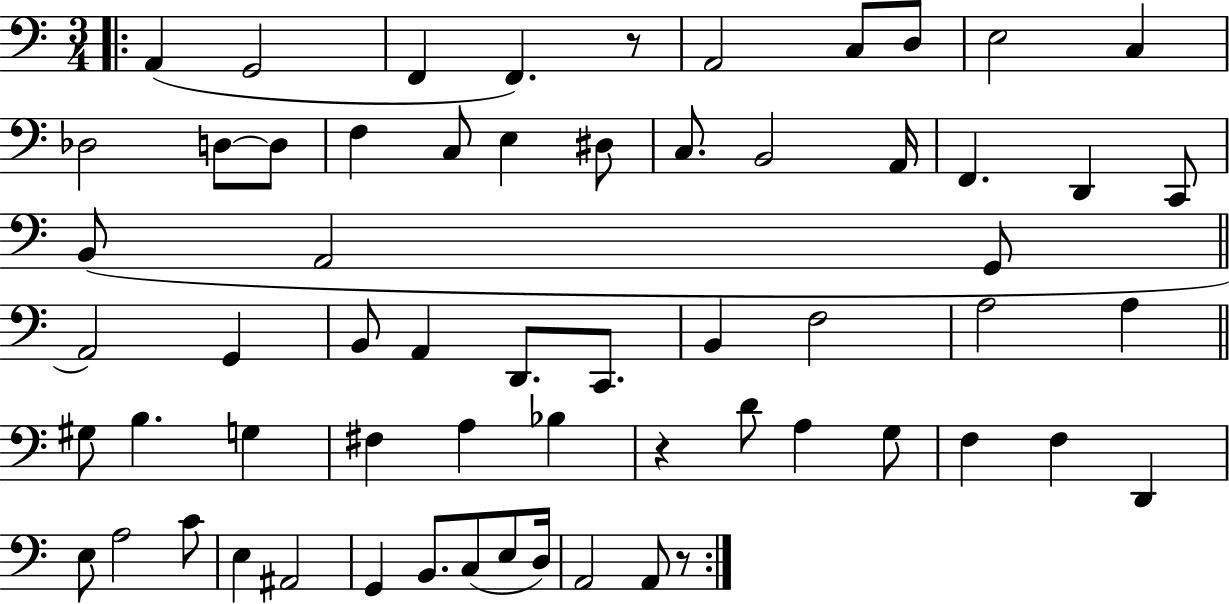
A2/q G2/h F2/q F2/q. R/e A2/h C3/e D3/e E3/h C3/q Db3/h D3/e D3/e F3/q C3/e E3/q D#3/e C3/e. B2/h A2/s F2/q. D2/q C2/e B2/e A2/h G2/e A2/h G2/q B2/e A2/q D2/e. C2/e. B2/q F3/h A3/h A3/q G#3/e B3/q. G3/q F#3/q A3/q Bb3/q R/q D4/e A3/q G3/e F3/q F3/q D2/q E3/e A3/h C4/e E3/q A#2/h G2/q B2/e. C3/e E3/e D3/s A2/h A2/e R/e